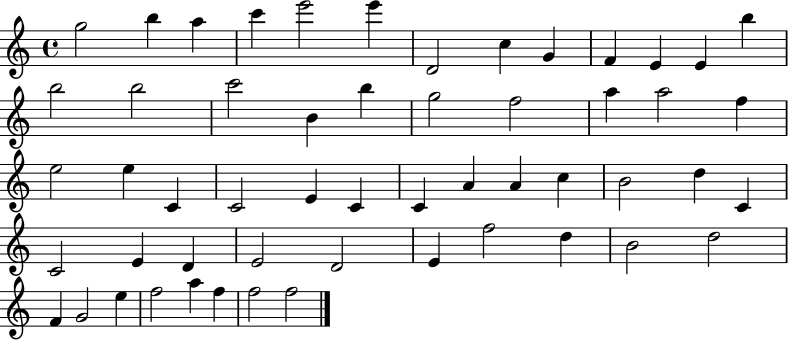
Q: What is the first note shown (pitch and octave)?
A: G5